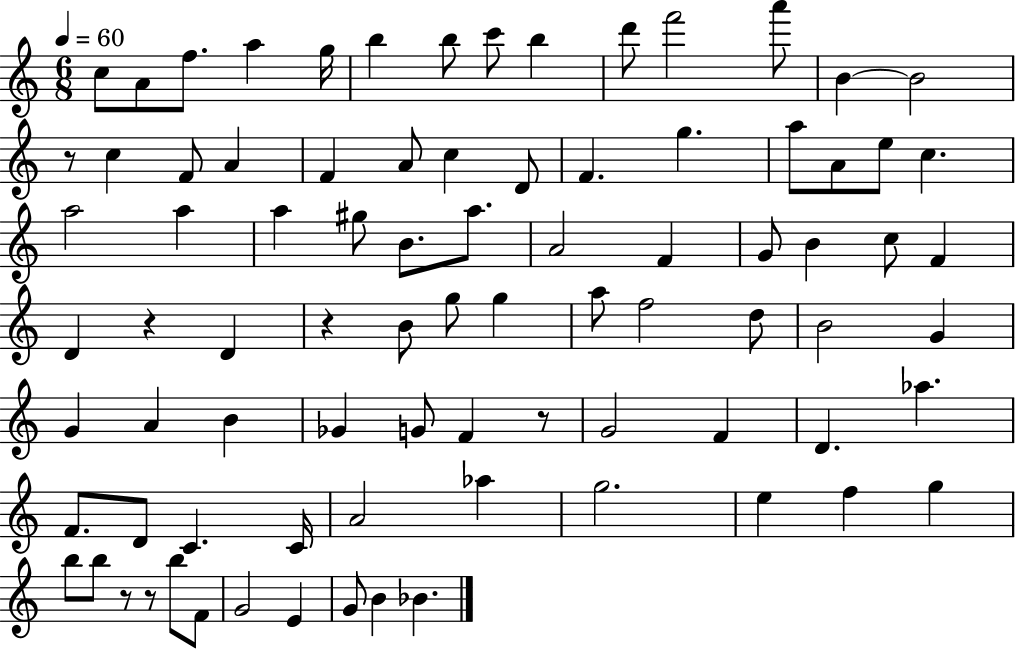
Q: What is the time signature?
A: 6/8